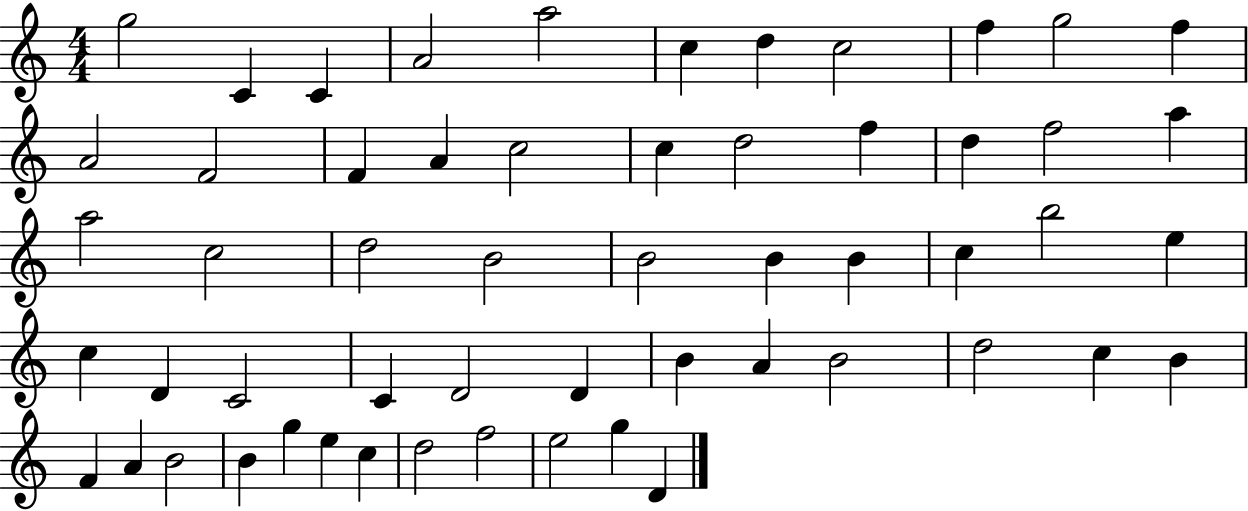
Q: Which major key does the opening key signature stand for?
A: C major